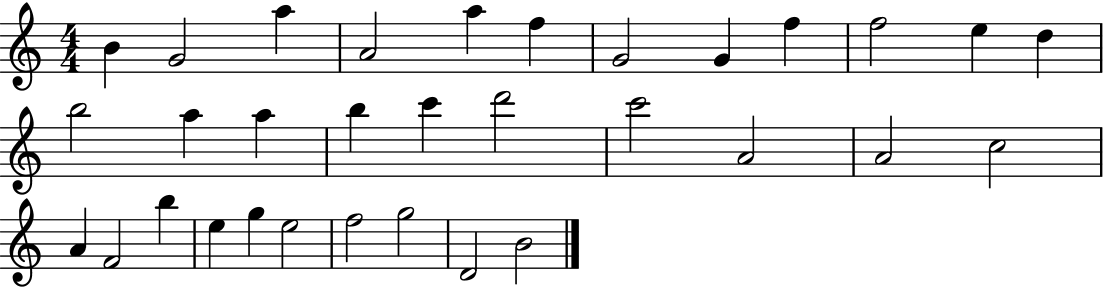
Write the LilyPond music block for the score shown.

{
  \clef treble
  \numericTimeSignature
  \time 4/4
  \key c \major
  b'4 g'2 a''4 | a'2 a''4 f''4 | g'2 g'4 f''4 | f''2 e''4 d''4 | \break b''2 a''4 a''4 | b''4 c'''4 d'''2 | c'''2 a'2 | a'2 c''2 | \break a'4 f'2 b''4 | e''4 g''4 e''2 | f''2 g''2 | d'2 b'2 | \break \bar "|."
}